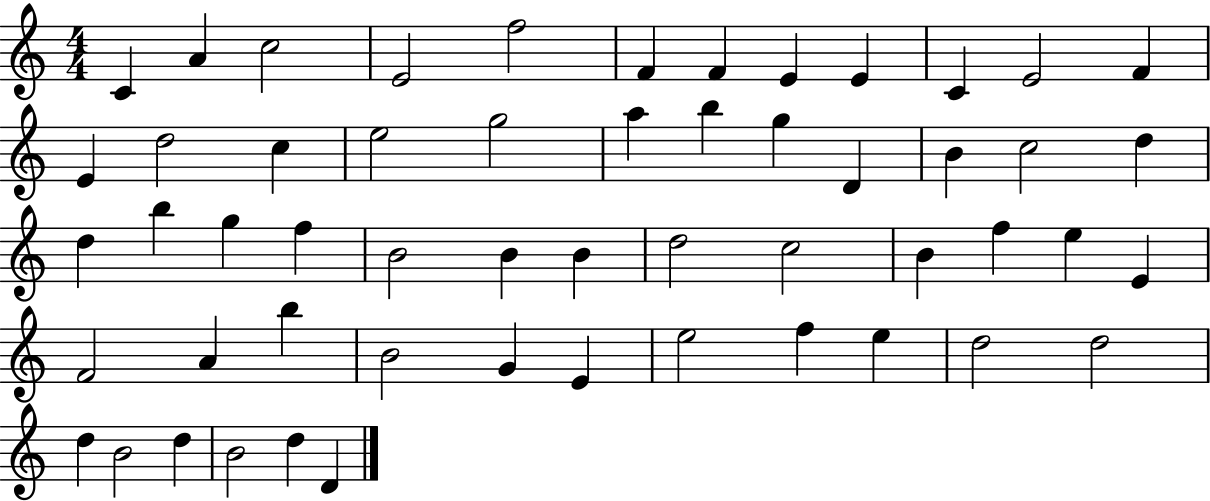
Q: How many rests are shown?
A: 0